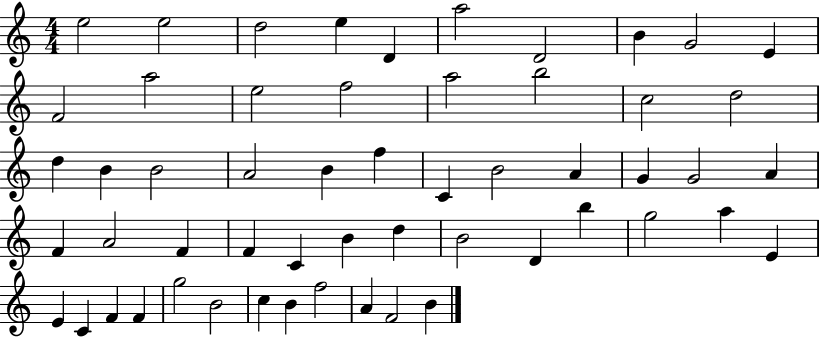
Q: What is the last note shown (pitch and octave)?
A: B4